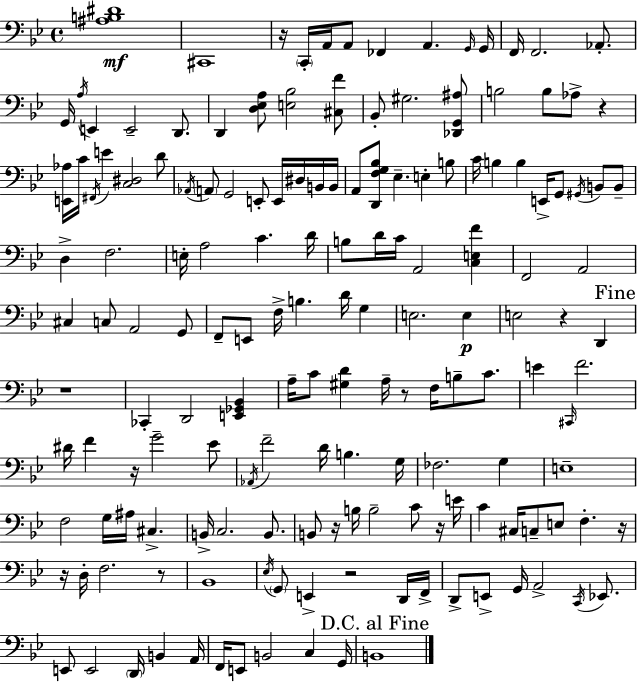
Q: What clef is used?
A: bass